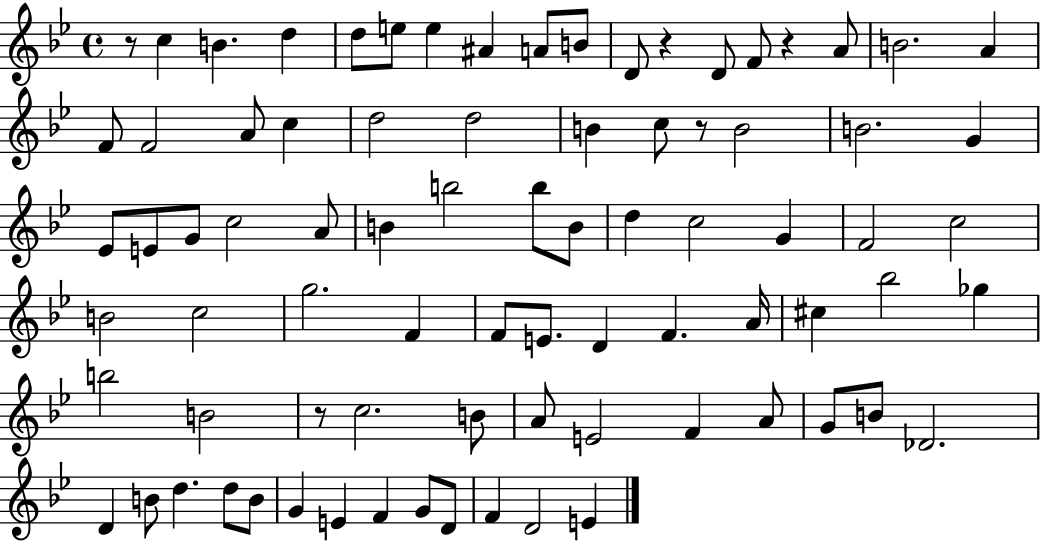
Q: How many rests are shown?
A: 5